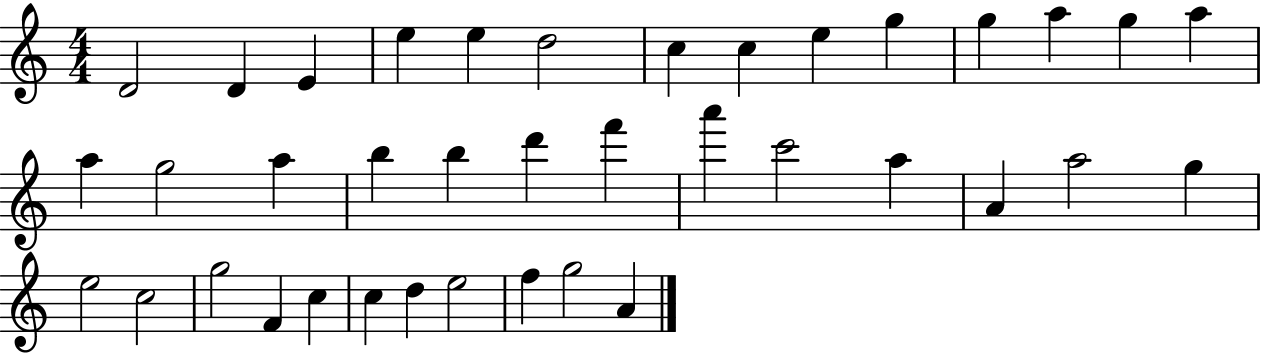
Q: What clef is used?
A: treble